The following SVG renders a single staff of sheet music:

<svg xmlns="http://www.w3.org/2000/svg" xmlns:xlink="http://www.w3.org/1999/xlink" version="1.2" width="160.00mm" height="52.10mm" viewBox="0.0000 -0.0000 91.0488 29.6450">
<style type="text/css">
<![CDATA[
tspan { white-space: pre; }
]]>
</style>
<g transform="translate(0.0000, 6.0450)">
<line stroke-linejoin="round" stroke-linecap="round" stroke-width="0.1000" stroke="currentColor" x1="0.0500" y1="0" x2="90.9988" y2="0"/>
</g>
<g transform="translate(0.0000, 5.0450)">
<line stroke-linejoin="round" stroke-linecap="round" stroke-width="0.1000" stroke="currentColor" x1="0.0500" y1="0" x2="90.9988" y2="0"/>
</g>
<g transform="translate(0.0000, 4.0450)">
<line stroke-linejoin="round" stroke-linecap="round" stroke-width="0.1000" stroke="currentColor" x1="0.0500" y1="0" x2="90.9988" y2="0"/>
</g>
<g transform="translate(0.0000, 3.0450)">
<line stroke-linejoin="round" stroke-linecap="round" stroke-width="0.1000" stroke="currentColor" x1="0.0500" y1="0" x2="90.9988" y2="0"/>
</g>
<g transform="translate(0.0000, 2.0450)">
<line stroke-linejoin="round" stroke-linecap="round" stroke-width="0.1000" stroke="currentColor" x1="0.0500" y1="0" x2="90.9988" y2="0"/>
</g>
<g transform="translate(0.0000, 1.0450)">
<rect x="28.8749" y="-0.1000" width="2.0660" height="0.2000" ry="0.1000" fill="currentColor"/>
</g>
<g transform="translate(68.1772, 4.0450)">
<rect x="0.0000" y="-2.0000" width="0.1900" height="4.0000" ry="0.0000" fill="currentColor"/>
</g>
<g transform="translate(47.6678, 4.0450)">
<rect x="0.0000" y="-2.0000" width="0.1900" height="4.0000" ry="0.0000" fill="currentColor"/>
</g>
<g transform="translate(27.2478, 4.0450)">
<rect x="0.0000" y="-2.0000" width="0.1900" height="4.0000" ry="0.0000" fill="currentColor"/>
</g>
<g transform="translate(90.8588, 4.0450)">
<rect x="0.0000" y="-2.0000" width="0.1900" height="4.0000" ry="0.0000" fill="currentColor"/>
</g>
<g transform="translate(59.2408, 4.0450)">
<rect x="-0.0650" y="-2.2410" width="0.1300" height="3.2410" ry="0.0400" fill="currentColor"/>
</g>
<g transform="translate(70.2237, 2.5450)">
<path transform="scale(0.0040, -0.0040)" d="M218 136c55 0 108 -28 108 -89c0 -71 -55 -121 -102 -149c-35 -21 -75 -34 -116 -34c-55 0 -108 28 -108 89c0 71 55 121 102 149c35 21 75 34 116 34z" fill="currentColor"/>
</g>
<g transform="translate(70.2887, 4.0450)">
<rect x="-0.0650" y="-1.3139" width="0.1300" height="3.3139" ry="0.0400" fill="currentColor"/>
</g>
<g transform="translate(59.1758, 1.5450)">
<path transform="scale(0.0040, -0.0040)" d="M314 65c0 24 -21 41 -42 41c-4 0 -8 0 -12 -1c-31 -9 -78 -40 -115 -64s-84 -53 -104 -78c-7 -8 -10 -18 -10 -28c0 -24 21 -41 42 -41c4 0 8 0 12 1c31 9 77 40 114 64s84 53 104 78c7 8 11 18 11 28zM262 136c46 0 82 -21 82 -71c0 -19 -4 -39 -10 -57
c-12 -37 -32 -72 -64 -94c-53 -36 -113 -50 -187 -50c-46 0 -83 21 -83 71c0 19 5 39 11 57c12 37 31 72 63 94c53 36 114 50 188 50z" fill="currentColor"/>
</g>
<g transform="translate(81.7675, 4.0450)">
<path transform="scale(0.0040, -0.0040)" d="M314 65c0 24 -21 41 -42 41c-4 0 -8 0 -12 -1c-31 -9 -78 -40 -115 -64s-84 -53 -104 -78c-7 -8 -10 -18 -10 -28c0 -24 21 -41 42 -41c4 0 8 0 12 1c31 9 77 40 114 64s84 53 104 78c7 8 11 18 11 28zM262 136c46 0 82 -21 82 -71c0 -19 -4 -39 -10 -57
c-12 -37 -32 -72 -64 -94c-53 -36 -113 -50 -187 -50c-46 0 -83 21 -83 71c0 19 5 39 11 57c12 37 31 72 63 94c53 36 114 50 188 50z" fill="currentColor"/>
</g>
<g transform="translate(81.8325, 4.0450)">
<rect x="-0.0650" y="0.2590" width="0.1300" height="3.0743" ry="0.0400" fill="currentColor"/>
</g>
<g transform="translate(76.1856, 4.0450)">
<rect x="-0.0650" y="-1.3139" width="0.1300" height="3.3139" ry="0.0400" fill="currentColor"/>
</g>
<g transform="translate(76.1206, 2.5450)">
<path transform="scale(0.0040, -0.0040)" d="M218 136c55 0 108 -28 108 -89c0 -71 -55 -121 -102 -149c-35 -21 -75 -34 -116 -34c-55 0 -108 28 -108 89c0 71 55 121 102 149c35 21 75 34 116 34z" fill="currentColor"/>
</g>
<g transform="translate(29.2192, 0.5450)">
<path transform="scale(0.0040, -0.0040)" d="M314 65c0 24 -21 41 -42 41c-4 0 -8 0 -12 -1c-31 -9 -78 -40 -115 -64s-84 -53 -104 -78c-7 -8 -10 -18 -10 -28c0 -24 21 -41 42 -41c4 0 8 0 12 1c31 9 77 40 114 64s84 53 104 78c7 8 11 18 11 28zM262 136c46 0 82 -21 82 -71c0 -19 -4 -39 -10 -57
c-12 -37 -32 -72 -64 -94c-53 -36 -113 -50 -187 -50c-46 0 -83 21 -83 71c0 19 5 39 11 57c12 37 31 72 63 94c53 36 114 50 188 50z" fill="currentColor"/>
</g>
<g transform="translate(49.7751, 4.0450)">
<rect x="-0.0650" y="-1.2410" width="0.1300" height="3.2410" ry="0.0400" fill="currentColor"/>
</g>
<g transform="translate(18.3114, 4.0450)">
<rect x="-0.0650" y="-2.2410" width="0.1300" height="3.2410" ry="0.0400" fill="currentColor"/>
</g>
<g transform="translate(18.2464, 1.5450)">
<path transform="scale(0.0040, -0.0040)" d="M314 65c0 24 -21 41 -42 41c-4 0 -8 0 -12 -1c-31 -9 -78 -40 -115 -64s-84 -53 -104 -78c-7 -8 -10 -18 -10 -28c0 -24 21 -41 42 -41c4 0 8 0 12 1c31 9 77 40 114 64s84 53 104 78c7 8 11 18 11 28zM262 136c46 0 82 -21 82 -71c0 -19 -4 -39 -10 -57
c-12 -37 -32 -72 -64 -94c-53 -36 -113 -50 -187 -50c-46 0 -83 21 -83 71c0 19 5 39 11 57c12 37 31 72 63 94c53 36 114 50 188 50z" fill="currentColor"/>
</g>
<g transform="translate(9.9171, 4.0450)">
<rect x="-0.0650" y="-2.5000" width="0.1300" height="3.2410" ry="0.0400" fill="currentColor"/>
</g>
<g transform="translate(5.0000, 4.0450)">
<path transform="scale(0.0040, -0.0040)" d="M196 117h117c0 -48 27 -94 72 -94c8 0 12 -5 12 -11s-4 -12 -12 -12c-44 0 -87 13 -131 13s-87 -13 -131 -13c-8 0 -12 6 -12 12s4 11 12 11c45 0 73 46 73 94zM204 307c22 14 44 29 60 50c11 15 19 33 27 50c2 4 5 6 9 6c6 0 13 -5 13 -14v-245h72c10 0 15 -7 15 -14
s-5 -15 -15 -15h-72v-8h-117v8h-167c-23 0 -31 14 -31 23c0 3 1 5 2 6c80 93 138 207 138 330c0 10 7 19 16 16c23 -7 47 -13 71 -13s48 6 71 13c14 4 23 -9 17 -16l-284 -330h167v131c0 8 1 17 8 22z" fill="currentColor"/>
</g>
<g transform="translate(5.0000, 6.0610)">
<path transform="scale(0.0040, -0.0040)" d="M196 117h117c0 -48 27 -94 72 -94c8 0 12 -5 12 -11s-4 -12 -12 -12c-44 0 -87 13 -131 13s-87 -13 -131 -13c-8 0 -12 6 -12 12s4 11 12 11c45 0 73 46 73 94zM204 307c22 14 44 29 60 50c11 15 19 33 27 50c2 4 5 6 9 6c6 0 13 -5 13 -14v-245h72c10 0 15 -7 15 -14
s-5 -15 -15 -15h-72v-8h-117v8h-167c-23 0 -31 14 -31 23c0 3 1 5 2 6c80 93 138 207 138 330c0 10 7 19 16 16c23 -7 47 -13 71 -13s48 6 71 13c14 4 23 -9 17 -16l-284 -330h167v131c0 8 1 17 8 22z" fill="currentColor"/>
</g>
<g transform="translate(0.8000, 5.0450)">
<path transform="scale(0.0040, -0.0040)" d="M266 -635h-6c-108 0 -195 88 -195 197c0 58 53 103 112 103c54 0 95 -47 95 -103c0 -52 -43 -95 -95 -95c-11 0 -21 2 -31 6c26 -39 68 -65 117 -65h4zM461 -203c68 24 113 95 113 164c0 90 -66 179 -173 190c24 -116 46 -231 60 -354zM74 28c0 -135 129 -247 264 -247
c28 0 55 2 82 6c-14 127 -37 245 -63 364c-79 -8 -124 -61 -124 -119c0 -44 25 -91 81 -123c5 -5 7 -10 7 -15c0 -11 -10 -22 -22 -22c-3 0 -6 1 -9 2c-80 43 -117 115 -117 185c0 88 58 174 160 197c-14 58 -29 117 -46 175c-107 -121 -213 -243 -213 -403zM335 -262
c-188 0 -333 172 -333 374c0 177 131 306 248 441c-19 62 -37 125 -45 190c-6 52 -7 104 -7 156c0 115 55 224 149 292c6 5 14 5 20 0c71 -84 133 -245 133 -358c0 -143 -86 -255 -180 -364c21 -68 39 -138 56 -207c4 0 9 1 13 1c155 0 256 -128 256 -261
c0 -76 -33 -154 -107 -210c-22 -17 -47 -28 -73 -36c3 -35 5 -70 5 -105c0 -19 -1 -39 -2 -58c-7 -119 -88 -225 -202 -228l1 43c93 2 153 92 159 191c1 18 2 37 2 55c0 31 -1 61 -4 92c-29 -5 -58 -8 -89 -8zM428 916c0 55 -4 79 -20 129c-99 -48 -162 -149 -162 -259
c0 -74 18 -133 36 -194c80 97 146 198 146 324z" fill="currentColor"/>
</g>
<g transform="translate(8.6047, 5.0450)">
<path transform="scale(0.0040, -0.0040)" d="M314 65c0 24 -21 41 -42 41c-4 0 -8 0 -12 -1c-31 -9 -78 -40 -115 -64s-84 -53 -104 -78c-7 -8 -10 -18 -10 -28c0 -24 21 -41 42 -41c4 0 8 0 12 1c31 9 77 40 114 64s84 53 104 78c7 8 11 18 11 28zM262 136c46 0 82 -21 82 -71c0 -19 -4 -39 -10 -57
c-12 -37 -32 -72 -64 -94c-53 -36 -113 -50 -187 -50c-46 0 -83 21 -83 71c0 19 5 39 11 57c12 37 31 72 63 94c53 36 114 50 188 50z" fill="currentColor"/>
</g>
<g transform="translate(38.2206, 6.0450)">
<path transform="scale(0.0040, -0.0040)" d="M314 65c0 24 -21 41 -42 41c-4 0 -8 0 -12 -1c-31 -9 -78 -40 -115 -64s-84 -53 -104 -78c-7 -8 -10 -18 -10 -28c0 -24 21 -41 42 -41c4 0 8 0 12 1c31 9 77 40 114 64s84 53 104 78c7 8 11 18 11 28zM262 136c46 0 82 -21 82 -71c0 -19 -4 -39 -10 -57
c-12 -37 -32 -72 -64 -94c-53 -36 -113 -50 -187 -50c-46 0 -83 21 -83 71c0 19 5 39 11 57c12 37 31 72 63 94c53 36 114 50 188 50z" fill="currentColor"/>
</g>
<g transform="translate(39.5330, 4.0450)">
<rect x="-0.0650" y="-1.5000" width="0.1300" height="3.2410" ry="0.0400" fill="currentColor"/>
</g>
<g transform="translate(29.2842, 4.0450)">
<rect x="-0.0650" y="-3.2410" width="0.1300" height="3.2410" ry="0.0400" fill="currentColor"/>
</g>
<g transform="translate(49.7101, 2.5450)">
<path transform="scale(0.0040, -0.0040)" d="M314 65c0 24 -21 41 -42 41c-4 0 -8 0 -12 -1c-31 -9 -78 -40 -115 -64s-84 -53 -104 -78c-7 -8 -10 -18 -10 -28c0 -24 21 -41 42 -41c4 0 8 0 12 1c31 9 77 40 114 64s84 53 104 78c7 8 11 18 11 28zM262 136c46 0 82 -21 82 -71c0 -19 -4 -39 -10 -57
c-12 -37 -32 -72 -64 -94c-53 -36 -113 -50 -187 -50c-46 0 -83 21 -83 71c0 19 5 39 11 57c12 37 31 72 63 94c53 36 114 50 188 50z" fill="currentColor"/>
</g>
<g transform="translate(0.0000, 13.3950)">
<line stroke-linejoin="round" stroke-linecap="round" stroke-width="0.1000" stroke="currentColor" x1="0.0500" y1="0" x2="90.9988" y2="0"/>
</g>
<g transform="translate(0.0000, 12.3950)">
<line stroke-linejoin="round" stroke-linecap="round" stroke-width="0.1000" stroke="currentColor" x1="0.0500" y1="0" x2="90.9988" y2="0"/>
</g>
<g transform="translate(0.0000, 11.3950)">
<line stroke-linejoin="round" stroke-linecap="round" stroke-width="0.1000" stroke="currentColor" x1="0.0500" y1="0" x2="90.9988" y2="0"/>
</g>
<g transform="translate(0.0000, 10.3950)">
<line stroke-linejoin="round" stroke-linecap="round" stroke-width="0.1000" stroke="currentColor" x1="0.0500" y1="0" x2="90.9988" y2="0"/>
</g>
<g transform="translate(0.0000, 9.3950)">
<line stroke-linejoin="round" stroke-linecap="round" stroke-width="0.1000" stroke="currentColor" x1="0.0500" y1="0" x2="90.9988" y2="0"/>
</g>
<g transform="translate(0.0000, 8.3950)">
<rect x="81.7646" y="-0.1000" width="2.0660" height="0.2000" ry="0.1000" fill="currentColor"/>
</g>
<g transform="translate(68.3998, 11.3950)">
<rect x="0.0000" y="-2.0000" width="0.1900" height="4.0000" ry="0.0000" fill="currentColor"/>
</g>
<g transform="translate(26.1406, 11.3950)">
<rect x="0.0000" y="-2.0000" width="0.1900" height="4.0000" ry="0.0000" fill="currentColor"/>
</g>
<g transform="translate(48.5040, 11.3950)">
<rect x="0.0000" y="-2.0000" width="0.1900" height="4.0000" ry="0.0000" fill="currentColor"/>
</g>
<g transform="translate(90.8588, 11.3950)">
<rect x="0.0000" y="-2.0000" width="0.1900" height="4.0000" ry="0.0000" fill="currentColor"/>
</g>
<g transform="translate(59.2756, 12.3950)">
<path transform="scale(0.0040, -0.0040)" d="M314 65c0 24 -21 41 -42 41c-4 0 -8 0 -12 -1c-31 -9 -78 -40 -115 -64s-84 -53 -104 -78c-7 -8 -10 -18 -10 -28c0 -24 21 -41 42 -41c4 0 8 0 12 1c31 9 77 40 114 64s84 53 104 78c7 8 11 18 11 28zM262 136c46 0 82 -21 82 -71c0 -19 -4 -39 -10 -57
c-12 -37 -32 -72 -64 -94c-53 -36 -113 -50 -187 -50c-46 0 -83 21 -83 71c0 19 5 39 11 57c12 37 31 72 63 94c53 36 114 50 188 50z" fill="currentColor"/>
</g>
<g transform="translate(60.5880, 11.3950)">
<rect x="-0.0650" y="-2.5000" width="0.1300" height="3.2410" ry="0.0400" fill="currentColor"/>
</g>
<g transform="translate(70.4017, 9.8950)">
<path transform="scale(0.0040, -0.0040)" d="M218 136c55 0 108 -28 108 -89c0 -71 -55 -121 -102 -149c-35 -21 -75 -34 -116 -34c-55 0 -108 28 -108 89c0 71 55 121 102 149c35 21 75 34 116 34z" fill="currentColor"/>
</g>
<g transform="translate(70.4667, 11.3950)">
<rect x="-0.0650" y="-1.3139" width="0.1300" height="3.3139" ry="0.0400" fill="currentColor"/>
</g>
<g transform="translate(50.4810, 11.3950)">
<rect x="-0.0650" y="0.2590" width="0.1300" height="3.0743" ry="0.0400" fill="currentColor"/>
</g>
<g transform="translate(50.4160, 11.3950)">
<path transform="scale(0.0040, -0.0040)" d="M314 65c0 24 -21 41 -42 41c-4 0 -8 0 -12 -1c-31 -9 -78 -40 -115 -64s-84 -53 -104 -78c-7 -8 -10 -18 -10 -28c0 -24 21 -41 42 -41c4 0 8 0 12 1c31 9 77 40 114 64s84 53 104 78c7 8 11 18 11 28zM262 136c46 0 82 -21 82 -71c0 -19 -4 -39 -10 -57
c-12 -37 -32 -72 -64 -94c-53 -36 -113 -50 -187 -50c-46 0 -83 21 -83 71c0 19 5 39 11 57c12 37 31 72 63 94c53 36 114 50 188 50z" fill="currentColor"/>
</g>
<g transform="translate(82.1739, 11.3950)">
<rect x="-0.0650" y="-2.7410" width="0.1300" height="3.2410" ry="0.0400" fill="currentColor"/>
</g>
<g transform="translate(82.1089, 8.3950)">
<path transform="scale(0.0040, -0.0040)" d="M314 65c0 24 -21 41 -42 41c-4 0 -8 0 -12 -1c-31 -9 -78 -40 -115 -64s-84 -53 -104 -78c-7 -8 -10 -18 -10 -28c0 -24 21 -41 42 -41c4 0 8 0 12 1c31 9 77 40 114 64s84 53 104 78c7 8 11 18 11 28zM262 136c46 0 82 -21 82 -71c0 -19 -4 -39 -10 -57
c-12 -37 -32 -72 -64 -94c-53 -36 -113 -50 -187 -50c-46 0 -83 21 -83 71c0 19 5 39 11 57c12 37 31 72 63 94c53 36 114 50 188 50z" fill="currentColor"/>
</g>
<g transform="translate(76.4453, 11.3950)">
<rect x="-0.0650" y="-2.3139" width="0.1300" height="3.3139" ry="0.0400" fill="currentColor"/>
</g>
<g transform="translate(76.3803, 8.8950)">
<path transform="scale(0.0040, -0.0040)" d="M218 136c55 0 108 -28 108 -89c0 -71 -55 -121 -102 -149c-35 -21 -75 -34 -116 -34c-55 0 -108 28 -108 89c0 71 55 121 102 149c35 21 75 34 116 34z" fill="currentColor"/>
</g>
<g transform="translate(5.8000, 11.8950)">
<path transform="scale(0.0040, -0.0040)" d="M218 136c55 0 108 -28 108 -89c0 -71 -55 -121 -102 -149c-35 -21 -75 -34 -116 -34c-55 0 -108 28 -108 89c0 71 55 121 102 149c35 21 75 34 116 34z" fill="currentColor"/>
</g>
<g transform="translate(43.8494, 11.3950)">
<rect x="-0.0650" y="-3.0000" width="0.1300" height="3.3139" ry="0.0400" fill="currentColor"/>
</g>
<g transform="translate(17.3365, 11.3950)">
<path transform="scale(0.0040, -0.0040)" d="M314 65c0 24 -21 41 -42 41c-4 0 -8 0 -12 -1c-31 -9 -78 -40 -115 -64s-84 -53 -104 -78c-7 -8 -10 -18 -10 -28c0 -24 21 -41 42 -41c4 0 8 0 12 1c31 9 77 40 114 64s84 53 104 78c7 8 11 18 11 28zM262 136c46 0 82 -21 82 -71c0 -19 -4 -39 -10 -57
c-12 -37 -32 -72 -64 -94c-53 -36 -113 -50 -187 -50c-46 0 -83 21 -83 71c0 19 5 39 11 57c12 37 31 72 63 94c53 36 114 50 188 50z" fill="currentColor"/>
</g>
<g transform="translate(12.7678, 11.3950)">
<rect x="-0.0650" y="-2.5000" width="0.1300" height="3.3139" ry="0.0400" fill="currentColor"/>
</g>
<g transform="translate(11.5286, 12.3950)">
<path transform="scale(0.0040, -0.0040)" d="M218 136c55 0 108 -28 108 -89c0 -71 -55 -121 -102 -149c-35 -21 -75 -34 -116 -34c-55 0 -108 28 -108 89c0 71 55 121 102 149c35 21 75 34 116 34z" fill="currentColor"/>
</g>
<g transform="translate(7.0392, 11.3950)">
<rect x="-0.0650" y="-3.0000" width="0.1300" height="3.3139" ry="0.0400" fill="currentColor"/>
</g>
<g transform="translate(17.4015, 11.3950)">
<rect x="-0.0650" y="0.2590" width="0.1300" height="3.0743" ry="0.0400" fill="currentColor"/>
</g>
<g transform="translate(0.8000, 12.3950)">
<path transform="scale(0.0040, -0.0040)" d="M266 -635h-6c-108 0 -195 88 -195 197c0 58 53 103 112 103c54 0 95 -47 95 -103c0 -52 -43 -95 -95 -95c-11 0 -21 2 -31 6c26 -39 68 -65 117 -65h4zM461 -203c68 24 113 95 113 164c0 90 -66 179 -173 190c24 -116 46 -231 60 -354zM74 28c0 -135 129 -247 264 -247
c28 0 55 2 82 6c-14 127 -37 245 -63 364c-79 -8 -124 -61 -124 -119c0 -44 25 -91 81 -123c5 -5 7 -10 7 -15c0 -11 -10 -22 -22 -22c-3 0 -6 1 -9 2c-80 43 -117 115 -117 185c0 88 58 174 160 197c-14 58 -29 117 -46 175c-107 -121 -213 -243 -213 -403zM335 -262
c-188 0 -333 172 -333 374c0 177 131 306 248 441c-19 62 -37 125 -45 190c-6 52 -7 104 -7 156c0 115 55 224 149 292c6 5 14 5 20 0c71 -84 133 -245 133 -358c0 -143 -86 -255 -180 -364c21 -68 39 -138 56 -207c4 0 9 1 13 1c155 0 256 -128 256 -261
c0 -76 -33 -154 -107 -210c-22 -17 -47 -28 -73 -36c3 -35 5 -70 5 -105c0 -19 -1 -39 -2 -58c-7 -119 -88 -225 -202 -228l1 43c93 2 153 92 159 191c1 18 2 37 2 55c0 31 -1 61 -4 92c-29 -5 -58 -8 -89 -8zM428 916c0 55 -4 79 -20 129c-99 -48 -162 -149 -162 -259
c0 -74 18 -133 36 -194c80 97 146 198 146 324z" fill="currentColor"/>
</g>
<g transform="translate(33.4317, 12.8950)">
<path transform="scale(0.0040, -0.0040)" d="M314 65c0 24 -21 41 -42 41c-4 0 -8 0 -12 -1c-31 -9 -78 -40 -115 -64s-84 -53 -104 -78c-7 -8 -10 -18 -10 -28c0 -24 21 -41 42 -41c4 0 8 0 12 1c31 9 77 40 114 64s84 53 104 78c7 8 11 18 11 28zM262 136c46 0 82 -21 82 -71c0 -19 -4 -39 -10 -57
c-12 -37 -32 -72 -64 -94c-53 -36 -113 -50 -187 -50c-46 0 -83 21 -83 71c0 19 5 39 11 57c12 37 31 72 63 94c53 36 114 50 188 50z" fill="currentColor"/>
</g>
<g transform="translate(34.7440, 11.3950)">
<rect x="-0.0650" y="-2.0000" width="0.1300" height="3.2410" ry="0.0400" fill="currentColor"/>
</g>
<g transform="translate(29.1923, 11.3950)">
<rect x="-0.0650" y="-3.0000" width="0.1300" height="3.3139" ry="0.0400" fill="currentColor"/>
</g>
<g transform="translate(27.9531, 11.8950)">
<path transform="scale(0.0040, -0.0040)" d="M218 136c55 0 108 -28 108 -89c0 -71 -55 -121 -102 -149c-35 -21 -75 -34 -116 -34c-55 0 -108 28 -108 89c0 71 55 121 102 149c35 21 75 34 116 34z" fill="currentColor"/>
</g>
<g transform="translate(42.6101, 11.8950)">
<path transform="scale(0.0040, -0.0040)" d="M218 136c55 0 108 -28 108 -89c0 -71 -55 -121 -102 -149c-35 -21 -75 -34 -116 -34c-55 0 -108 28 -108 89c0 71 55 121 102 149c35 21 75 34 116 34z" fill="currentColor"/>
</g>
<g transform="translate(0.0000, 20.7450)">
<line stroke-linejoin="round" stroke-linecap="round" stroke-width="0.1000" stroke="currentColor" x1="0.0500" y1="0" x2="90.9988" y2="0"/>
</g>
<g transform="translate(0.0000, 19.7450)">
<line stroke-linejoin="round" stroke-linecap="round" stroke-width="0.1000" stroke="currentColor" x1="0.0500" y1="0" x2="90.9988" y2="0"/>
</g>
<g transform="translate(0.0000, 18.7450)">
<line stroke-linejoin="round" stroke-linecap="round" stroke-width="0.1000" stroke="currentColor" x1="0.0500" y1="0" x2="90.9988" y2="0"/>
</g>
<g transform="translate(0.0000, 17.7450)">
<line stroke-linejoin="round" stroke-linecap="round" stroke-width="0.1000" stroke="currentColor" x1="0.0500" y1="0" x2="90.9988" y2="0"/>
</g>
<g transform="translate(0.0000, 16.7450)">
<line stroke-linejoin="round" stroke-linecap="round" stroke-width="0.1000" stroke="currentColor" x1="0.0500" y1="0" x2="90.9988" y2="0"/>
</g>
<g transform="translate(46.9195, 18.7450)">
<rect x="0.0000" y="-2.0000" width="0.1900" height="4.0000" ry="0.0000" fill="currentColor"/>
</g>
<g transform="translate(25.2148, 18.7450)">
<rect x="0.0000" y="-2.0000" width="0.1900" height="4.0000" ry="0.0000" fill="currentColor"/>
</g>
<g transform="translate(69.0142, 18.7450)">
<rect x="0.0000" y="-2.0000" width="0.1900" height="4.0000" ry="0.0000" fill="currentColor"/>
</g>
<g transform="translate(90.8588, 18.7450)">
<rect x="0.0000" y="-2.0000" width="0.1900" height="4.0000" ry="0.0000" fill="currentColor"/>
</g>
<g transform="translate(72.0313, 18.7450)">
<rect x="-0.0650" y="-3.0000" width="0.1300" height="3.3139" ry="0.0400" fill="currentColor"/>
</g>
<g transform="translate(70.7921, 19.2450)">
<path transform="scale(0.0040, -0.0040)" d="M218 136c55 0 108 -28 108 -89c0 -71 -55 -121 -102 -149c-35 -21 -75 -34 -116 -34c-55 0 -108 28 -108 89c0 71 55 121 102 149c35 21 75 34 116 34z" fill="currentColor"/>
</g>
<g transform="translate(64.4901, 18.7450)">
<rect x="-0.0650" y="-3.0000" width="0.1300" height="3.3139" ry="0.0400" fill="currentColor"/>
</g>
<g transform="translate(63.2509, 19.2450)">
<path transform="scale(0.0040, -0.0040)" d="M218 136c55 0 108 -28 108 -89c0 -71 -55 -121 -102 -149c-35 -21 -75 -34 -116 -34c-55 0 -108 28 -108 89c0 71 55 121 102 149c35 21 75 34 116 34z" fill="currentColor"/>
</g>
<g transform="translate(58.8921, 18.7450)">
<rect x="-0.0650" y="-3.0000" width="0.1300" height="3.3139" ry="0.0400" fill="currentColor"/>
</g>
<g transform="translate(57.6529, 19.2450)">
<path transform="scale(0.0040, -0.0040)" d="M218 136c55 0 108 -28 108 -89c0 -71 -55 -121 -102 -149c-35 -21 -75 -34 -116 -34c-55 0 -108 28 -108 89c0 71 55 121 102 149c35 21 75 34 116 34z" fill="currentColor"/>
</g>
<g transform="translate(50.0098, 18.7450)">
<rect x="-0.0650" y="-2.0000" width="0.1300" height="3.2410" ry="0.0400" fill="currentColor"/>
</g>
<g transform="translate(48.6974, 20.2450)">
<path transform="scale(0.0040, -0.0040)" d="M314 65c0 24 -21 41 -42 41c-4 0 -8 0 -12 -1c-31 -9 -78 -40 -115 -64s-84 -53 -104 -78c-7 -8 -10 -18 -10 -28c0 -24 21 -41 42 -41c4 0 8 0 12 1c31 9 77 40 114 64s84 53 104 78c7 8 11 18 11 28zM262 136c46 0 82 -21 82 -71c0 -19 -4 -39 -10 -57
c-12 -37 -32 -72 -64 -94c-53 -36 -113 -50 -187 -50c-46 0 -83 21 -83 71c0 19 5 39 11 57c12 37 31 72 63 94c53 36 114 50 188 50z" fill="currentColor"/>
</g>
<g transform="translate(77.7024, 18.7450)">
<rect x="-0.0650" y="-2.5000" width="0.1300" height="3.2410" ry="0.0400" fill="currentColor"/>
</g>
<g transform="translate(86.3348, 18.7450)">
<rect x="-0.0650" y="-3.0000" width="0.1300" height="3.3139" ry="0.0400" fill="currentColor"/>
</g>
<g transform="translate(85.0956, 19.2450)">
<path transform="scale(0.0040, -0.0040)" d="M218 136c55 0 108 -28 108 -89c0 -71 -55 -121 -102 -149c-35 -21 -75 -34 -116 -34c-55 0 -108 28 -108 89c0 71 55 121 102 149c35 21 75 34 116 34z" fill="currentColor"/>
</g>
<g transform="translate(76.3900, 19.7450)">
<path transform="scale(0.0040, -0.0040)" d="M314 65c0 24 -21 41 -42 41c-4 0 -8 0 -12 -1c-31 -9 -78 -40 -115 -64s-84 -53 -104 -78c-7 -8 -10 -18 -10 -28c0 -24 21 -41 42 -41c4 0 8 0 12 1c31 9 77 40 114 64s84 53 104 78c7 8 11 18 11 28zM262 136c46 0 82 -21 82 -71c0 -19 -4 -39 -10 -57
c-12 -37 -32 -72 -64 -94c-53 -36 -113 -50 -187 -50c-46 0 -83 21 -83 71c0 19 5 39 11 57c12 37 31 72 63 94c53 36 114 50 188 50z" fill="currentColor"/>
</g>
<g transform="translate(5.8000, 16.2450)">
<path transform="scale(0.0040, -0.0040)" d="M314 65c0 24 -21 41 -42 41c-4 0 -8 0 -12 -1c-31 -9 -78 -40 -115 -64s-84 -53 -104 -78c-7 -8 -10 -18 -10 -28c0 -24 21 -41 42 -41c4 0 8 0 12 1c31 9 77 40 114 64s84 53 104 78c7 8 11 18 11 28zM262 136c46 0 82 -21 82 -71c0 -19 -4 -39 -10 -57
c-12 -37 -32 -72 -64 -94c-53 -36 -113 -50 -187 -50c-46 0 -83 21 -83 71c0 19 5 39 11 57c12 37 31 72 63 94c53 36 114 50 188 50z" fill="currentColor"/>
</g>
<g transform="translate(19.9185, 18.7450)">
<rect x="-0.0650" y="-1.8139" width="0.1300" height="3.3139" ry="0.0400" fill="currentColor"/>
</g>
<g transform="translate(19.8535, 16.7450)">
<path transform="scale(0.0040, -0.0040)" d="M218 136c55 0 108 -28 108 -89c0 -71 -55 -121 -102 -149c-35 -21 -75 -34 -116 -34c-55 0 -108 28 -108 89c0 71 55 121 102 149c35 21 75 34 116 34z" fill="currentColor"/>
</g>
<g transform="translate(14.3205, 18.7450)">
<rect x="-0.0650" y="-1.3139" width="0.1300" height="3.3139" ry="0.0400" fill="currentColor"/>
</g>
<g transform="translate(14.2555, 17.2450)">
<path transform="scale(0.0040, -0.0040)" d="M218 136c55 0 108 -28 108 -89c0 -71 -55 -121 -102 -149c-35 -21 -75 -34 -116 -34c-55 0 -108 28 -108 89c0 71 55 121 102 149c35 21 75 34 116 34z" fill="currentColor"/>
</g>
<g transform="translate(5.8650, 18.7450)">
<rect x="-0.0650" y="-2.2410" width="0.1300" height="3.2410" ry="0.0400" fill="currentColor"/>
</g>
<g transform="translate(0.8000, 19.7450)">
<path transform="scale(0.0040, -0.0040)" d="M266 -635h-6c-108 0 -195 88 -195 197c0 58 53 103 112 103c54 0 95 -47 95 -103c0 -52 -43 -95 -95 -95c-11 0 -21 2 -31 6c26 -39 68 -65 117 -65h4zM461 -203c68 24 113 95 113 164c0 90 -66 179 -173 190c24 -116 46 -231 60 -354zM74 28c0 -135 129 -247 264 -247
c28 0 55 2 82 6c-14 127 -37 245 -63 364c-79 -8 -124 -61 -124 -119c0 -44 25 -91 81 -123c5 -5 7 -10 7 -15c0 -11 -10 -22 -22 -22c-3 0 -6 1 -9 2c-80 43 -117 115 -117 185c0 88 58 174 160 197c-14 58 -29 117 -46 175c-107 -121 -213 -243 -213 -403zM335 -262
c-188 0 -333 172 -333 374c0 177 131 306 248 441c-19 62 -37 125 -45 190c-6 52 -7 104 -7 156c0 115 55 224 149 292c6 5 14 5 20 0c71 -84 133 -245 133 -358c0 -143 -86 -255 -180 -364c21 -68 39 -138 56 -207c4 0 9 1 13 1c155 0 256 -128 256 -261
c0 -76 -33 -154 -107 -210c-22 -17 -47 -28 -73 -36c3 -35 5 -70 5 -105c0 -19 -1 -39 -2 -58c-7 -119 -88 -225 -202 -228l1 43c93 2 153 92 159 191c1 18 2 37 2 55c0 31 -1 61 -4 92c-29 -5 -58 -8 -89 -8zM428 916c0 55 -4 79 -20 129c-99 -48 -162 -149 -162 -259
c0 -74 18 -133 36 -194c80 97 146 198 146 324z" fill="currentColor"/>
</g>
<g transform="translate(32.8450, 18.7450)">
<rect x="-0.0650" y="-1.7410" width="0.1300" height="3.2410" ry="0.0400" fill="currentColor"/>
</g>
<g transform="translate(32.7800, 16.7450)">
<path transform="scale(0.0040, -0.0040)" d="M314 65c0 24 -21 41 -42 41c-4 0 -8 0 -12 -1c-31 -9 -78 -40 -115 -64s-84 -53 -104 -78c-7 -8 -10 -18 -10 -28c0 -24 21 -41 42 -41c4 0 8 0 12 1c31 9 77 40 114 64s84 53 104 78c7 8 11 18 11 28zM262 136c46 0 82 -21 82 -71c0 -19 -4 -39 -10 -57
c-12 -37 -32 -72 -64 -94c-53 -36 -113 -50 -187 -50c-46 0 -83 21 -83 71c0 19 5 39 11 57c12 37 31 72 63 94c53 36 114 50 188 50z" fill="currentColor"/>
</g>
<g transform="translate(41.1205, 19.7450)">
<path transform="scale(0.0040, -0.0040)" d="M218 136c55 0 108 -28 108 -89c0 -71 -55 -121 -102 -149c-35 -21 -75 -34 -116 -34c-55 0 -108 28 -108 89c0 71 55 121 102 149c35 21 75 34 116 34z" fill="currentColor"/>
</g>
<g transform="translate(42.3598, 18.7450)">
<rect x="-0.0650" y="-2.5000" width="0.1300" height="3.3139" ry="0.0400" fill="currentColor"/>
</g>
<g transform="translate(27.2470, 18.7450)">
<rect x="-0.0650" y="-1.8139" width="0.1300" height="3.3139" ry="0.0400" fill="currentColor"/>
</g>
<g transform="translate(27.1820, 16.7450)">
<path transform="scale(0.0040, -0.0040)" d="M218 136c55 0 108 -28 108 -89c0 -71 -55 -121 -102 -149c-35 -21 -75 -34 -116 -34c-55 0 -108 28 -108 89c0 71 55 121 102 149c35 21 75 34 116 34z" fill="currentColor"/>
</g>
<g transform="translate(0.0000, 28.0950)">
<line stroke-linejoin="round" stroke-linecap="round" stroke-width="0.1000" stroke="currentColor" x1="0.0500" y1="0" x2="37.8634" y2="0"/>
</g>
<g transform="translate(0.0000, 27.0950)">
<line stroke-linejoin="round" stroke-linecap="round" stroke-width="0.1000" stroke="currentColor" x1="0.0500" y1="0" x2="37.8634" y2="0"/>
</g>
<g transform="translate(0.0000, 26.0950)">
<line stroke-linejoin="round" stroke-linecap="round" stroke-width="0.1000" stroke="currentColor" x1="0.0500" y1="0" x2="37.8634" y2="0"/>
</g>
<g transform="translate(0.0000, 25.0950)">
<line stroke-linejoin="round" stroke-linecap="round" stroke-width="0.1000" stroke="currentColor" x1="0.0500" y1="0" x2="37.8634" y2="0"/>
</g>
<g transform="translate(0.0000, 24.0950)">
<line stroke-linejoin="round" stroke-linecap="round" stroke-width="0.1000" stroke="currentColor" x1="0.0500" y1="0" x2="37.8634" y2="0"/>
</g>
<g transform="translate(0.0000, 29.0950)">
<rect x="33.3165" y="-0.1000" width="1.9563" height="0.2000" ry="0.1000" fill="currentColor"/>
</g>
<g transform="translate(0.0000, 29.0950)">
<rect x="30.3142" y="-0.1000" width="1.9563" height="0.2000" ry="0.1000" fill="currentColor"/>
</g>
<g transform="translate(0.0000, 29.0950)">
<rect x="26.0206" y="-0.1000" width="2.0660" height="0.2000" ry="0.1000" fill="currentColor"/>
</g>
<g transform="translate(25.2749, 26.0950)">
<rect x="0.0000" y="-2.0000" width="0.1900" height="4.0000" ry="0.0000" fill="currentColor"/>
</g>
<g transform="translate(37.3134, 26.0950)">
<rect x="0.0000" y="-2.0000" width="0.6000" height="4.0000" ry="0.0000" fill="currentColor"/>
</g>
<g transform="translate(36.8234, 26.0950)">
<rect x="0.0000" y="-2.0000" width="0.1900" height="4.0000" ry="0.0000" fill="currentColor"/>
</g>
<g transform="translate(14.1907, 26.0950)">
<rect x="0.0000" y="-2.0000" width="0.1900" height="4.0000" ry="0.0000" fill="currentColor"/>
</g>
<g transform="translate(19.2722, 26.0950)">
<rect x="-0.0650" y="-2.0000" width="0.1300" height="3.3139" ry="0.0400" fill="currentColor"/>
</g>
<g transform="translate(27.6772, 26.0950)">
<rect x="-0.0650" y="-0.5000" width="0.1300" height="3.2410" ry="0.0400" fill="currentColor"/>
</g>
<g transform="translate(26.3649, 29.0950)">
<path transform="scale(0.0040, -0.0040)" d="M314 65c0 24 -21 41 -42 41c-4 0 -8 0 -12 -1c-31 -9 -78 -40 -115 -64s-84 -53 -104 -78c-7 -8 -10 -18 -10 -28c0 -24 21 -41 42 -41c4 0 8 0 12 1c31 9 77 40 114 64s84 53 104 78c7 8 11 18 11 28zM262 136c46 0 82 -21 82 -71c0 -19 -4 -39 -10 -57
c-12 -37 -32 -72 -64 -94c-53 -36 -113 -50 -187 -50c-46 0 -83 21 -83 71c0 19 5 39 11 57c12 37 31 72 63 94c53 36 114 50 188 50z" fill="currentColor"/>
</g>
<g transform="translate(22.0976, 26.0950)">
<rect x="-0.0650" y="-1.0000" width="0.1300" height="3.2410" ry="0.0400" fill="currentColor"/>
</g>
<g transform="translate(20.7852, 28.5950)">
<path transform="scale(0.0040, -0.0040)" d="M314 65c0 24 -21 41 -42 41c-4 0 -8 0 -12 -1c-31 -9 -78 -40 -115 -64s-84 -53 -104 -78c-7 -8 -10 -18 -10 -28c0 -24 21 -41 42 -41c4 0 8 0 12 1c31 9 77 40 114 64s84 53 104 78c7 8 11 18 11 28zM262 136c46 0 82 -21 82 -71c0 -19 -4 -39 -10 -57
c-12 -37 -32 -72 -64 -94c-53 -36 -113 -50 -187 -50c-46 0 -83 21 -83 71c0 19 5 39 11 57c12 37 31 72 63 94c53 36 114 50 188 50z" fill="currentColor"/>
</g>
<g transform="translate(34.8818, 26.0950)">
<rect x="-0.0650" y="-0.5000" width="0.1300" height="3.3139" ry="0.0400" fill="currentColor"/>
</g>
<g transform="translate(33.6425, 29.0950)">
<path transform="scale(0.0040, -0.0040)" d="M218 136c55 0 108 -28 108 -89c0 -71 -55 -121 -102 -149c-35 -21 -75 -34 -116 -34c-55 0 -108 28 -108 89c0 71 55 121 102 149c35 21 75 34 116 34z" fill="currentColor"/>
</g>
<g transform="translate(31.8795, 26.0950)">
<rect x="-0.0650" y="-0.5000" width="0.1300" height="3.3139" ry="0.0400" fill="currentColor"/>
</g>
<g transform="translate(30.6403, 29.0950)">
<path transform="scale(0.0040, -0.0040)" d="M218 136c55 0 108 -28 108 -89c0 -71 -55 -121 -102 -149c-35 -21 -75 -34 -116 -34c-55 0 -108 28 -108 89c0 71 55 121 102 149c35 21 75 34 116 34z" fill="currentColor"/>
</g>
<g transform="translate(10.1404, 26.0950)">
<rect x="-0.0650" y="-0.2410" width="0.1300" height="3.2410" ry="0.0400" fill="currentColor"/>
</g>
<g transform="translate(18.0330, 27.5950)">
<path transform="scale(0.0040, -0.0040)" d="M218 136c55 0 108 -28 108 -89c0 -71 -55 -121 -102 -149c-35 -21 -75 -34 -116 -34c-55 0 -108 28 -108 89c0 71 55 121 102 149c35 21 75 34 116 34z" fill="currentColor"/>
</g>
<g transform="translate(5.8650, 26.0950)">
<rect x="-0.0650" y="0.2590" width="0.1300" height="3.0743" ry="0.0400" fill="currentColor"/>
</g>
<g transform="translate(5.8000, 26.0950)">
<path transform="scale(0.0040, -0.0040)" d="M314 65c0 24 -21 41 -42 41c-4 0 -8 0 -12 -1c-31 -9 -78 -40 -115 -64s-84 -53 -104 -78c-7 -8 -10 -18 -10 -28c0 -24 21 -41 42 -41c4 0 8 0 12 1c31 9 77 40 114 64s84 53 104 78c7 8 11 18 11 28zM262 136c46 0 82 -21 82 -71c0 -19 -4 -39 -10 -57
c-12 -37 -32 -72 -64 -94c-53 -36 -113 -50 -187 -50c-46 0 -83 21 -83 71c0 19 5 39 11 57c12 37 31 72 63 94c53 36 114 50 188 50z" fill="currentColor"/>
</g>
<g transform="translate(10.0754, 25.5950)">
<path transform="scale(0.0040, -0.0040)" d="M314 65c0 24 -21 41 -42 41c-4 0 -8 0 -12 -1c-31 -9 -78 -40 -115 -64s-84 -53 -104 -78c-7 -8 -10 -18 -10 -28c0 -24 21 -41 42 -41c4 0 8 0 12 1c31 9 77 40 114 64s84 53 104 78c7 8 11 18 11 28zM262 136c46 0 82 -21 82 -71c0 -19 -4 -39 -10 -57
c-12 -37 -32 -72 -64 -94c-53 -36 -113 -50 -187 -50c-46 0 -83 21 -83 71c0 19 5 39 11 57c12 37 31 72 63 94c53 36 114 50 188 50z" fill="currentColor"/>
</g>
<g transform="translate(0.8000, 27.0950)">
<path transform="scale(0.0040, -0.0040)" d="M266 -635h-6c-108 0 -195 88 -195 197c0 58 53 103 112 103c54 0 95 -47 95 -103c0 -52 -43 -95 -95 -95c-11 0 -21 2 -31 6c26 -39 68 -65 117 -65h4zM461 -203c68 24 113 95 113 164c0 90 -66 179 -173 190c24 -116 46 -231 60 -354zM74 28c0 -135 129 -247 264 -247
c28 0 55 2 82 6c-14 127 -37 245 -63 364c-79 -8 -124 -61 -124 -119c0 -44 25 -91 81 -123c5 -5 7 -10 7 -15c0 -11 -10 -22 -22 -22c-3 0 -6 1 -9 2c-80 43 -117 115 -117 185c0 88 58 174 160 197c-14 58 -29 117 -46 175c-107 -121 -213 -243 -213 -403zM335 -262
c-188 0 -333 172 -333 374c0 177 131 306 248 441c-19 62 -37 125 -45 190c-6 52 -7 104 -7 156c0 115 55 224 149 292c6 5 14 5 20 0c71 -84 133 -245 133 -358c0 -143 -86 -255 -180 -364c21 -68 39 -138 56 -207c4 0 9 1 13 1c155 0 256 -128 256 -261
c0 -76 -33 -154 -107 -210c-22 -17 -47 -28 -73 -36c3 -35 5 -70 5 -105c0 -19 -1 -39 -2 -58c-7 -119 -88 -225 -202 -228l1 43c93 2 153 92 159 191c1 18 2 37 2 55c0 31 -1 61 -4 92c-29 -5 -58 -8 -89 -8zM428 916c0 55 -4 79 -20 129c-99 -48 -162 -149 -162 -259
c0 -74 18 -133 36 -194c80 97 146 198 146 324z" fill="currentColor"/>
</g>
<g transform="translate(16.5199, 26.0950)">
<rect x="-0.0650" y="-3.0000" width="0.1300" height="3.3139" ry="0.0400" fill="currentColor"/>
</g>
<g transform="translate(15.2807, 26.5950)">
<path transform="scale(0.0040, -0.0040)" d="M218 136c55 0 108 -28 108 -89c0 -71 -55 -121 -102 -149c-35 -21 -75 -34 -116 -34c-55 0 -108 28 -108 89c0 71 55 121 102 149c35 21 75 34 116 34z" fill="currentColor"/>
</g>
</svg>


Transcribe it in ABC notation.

X:1
T:
M:4/4
L:1/8
K:C
G4 g4 | b4 E4 | e4 g4 | e2 e2 B4 |
A2 G2 B4 | A2 F4 A2 | B4 G4 | e2 g2 a4 |
g4 e2 f2 | f2 f4 G2 | F4 A2 A2 | A2 G4 A2 |
B4 c4 | A2 F2 D4 | C4 C2 C2 |]